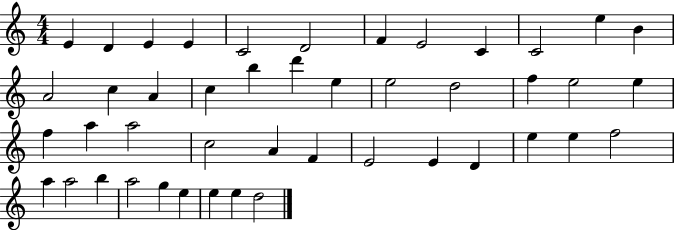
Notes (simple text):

E4/q D4/q E4/q E4/q C4/h D4/h F4/q E4/h C4/q C4/h E5/q B4/q A4/h C5/q A4/q C5/q B5/q D6/q E5/q E5/h D5/h F5/q E5/h E5/q F5/q A5/q A5/h C5/h A4/q F4/q E4/h E4/q D4/q E5/q E5/q F5/h A5/q A5/h B5/q A5/h G5/q E5/q E5/q E5/q D5/h